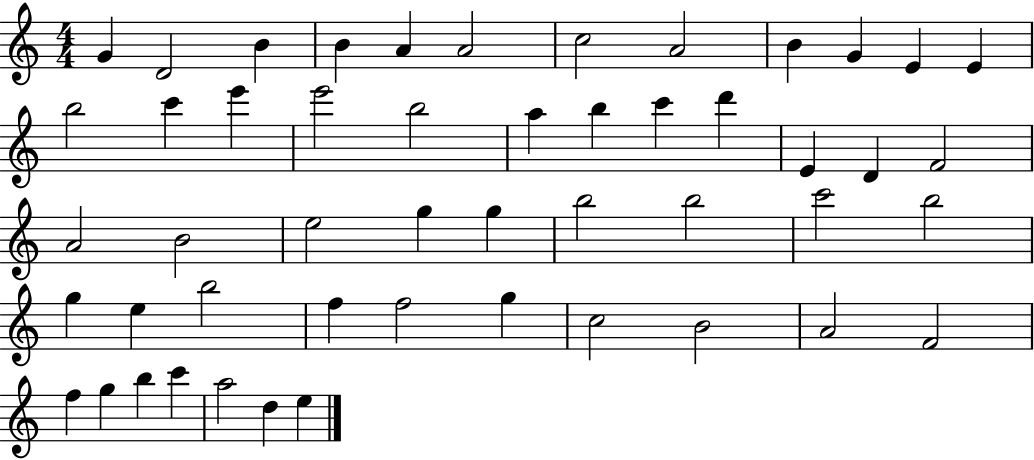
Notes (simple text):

G4/q D4/h B4/q B4/q A4/q A4/h C5/h A4/h B4/q G4/q E4/q E4/q B5/h C6/q E6/q E6/h B5/h A5/q B5/q C6/q D6/q E4/q D4/q F4/h A4/h B4/h E5/h G5/q G5/q B5/h B5/h C6/h B5/h G5/q E5/q B5/h F5/q F5/h G5/q C5/h B4/h A4/h F4/h F5/q G5/q B5/q C6/q A5/h D5/q E5/q